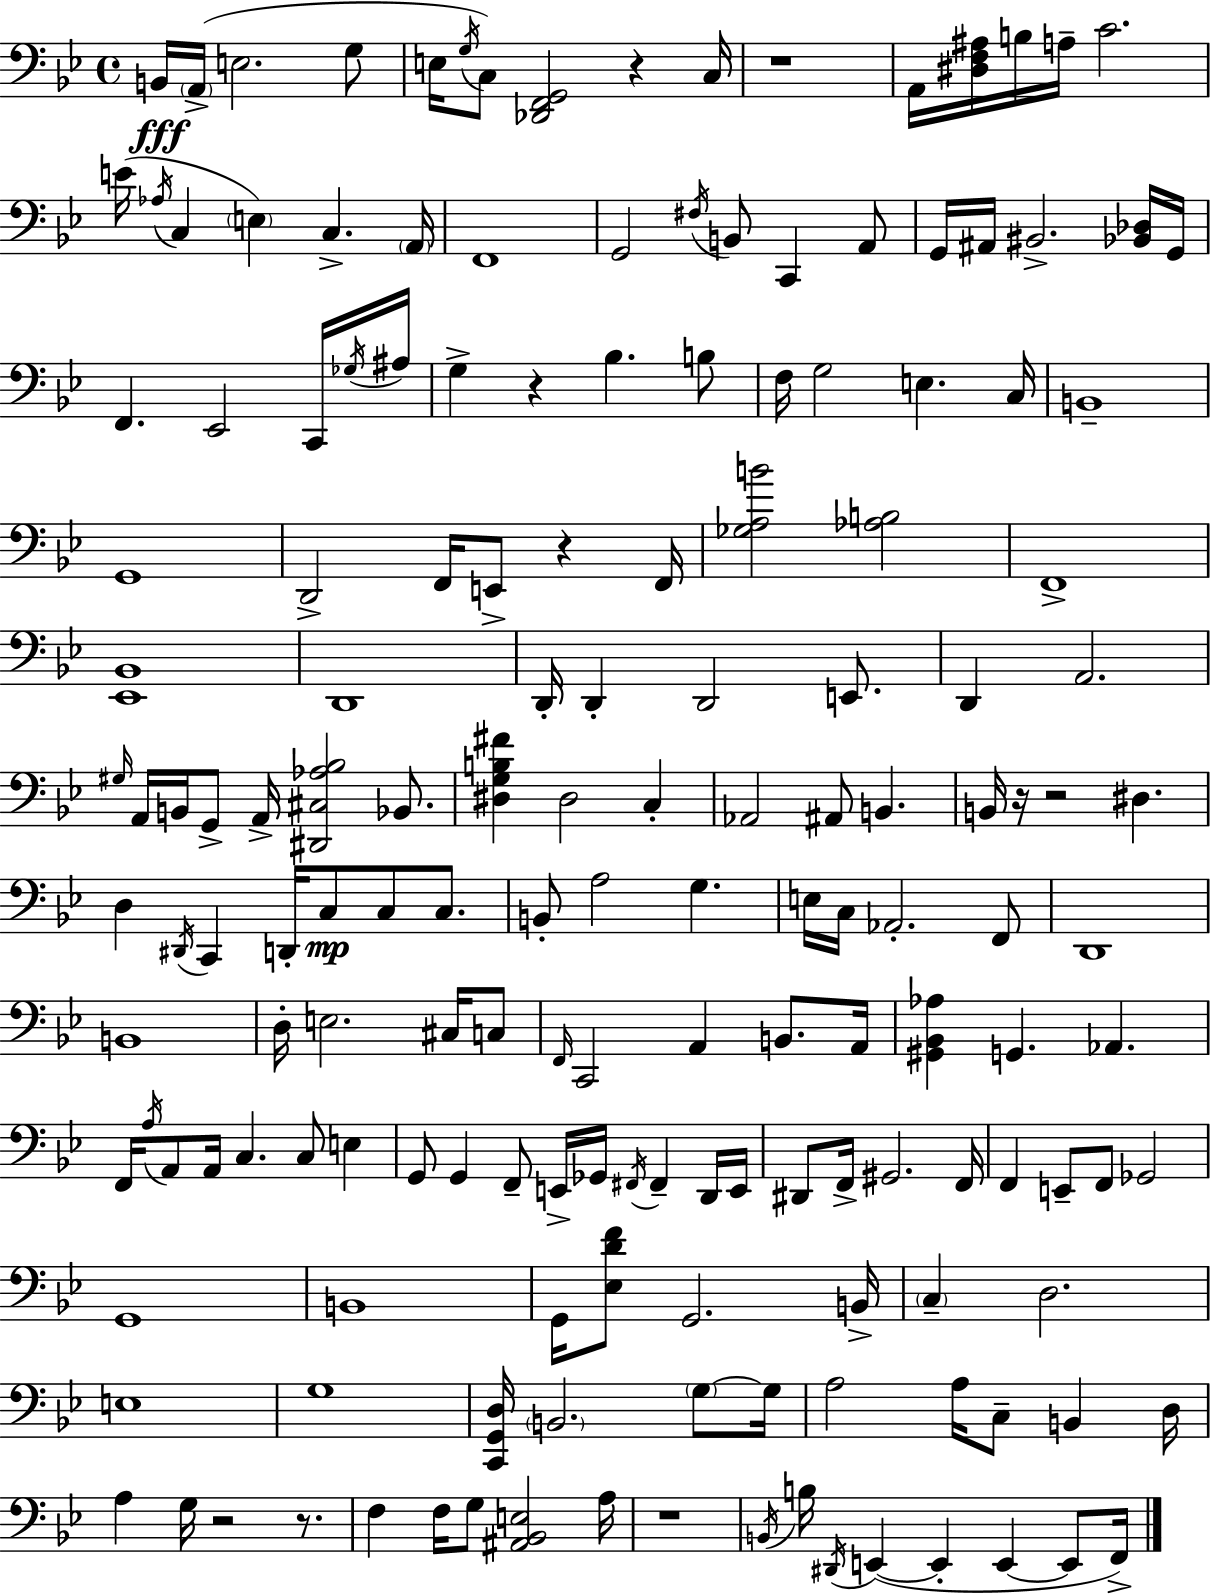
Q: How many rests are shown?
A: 9